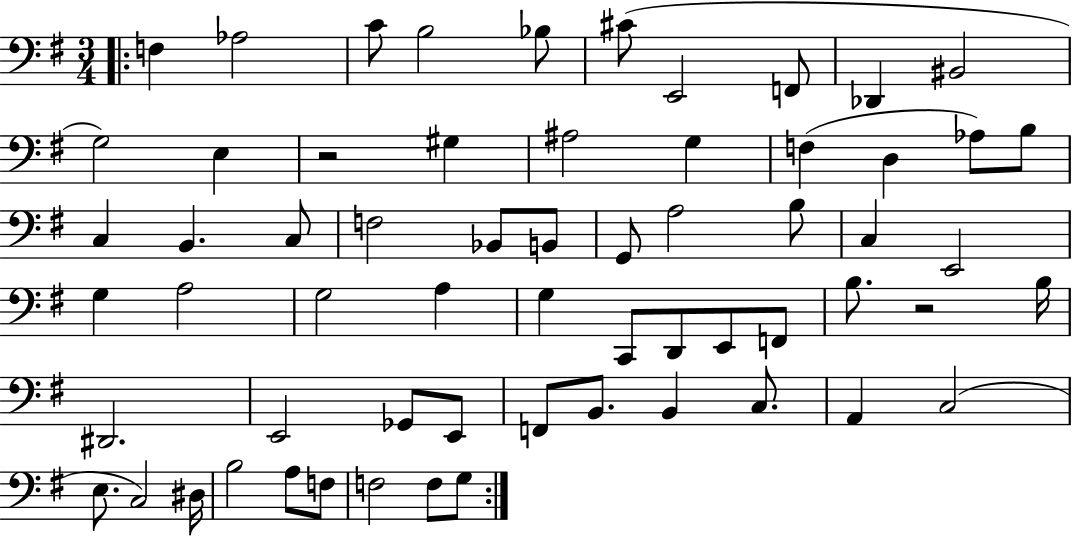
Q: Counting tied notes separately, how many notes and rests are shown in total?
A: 62